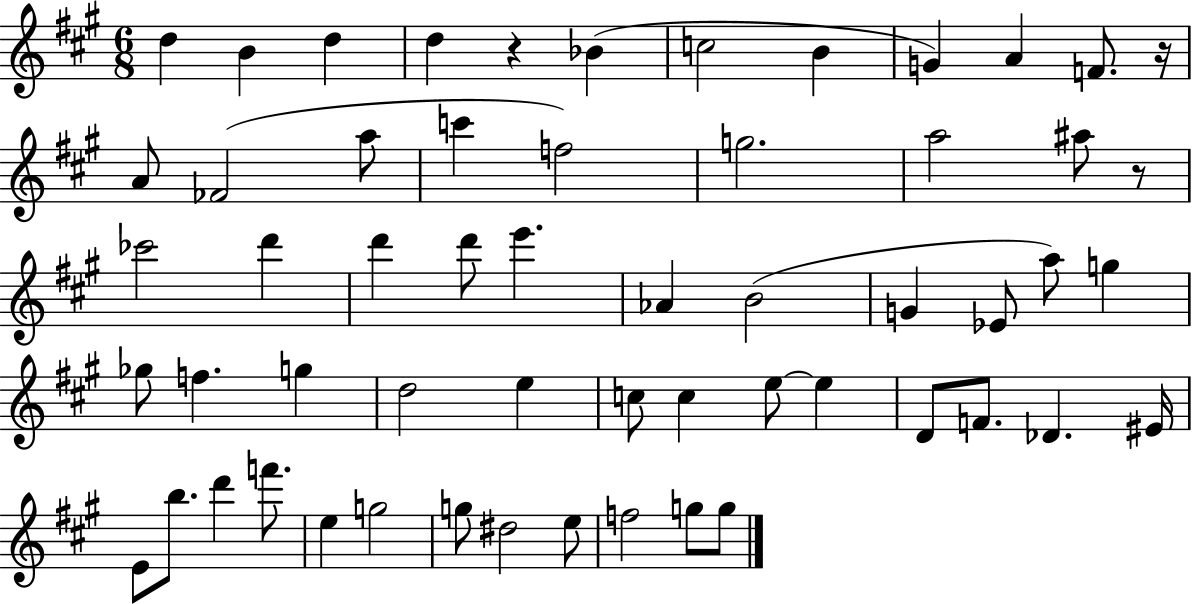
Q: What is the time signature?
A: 6/8